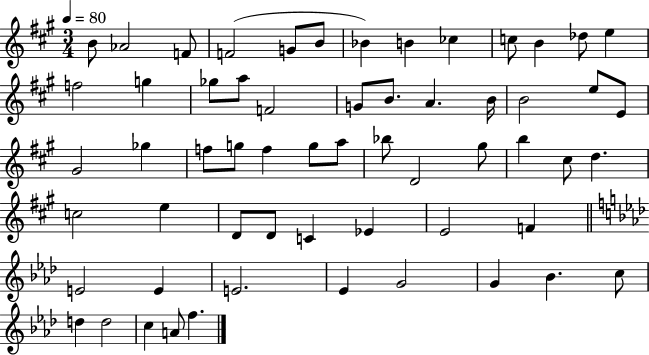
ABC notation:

X:1
T:
M:3/4
L:1/8
Q:1/4=80
K:A
B _A4 =F | (=F4 =G B | _B2) =B2 _c2 | =c B2 _d e2 |
=f4 =g2 | _g a =F4 | =G B3/2 A3 B/2 | B4 e E |
G4 _g2 | =f =g =f2 =g a | _b D4 g | b2 c d3 |
=c4 e2 | D D =C2 _E2 | E4 =F2 ||
K:Fm
=E4 =E2 | =E6 | E2 G4 | G2 B3 c |
=d2 =d4 | c2 =A f3 |]